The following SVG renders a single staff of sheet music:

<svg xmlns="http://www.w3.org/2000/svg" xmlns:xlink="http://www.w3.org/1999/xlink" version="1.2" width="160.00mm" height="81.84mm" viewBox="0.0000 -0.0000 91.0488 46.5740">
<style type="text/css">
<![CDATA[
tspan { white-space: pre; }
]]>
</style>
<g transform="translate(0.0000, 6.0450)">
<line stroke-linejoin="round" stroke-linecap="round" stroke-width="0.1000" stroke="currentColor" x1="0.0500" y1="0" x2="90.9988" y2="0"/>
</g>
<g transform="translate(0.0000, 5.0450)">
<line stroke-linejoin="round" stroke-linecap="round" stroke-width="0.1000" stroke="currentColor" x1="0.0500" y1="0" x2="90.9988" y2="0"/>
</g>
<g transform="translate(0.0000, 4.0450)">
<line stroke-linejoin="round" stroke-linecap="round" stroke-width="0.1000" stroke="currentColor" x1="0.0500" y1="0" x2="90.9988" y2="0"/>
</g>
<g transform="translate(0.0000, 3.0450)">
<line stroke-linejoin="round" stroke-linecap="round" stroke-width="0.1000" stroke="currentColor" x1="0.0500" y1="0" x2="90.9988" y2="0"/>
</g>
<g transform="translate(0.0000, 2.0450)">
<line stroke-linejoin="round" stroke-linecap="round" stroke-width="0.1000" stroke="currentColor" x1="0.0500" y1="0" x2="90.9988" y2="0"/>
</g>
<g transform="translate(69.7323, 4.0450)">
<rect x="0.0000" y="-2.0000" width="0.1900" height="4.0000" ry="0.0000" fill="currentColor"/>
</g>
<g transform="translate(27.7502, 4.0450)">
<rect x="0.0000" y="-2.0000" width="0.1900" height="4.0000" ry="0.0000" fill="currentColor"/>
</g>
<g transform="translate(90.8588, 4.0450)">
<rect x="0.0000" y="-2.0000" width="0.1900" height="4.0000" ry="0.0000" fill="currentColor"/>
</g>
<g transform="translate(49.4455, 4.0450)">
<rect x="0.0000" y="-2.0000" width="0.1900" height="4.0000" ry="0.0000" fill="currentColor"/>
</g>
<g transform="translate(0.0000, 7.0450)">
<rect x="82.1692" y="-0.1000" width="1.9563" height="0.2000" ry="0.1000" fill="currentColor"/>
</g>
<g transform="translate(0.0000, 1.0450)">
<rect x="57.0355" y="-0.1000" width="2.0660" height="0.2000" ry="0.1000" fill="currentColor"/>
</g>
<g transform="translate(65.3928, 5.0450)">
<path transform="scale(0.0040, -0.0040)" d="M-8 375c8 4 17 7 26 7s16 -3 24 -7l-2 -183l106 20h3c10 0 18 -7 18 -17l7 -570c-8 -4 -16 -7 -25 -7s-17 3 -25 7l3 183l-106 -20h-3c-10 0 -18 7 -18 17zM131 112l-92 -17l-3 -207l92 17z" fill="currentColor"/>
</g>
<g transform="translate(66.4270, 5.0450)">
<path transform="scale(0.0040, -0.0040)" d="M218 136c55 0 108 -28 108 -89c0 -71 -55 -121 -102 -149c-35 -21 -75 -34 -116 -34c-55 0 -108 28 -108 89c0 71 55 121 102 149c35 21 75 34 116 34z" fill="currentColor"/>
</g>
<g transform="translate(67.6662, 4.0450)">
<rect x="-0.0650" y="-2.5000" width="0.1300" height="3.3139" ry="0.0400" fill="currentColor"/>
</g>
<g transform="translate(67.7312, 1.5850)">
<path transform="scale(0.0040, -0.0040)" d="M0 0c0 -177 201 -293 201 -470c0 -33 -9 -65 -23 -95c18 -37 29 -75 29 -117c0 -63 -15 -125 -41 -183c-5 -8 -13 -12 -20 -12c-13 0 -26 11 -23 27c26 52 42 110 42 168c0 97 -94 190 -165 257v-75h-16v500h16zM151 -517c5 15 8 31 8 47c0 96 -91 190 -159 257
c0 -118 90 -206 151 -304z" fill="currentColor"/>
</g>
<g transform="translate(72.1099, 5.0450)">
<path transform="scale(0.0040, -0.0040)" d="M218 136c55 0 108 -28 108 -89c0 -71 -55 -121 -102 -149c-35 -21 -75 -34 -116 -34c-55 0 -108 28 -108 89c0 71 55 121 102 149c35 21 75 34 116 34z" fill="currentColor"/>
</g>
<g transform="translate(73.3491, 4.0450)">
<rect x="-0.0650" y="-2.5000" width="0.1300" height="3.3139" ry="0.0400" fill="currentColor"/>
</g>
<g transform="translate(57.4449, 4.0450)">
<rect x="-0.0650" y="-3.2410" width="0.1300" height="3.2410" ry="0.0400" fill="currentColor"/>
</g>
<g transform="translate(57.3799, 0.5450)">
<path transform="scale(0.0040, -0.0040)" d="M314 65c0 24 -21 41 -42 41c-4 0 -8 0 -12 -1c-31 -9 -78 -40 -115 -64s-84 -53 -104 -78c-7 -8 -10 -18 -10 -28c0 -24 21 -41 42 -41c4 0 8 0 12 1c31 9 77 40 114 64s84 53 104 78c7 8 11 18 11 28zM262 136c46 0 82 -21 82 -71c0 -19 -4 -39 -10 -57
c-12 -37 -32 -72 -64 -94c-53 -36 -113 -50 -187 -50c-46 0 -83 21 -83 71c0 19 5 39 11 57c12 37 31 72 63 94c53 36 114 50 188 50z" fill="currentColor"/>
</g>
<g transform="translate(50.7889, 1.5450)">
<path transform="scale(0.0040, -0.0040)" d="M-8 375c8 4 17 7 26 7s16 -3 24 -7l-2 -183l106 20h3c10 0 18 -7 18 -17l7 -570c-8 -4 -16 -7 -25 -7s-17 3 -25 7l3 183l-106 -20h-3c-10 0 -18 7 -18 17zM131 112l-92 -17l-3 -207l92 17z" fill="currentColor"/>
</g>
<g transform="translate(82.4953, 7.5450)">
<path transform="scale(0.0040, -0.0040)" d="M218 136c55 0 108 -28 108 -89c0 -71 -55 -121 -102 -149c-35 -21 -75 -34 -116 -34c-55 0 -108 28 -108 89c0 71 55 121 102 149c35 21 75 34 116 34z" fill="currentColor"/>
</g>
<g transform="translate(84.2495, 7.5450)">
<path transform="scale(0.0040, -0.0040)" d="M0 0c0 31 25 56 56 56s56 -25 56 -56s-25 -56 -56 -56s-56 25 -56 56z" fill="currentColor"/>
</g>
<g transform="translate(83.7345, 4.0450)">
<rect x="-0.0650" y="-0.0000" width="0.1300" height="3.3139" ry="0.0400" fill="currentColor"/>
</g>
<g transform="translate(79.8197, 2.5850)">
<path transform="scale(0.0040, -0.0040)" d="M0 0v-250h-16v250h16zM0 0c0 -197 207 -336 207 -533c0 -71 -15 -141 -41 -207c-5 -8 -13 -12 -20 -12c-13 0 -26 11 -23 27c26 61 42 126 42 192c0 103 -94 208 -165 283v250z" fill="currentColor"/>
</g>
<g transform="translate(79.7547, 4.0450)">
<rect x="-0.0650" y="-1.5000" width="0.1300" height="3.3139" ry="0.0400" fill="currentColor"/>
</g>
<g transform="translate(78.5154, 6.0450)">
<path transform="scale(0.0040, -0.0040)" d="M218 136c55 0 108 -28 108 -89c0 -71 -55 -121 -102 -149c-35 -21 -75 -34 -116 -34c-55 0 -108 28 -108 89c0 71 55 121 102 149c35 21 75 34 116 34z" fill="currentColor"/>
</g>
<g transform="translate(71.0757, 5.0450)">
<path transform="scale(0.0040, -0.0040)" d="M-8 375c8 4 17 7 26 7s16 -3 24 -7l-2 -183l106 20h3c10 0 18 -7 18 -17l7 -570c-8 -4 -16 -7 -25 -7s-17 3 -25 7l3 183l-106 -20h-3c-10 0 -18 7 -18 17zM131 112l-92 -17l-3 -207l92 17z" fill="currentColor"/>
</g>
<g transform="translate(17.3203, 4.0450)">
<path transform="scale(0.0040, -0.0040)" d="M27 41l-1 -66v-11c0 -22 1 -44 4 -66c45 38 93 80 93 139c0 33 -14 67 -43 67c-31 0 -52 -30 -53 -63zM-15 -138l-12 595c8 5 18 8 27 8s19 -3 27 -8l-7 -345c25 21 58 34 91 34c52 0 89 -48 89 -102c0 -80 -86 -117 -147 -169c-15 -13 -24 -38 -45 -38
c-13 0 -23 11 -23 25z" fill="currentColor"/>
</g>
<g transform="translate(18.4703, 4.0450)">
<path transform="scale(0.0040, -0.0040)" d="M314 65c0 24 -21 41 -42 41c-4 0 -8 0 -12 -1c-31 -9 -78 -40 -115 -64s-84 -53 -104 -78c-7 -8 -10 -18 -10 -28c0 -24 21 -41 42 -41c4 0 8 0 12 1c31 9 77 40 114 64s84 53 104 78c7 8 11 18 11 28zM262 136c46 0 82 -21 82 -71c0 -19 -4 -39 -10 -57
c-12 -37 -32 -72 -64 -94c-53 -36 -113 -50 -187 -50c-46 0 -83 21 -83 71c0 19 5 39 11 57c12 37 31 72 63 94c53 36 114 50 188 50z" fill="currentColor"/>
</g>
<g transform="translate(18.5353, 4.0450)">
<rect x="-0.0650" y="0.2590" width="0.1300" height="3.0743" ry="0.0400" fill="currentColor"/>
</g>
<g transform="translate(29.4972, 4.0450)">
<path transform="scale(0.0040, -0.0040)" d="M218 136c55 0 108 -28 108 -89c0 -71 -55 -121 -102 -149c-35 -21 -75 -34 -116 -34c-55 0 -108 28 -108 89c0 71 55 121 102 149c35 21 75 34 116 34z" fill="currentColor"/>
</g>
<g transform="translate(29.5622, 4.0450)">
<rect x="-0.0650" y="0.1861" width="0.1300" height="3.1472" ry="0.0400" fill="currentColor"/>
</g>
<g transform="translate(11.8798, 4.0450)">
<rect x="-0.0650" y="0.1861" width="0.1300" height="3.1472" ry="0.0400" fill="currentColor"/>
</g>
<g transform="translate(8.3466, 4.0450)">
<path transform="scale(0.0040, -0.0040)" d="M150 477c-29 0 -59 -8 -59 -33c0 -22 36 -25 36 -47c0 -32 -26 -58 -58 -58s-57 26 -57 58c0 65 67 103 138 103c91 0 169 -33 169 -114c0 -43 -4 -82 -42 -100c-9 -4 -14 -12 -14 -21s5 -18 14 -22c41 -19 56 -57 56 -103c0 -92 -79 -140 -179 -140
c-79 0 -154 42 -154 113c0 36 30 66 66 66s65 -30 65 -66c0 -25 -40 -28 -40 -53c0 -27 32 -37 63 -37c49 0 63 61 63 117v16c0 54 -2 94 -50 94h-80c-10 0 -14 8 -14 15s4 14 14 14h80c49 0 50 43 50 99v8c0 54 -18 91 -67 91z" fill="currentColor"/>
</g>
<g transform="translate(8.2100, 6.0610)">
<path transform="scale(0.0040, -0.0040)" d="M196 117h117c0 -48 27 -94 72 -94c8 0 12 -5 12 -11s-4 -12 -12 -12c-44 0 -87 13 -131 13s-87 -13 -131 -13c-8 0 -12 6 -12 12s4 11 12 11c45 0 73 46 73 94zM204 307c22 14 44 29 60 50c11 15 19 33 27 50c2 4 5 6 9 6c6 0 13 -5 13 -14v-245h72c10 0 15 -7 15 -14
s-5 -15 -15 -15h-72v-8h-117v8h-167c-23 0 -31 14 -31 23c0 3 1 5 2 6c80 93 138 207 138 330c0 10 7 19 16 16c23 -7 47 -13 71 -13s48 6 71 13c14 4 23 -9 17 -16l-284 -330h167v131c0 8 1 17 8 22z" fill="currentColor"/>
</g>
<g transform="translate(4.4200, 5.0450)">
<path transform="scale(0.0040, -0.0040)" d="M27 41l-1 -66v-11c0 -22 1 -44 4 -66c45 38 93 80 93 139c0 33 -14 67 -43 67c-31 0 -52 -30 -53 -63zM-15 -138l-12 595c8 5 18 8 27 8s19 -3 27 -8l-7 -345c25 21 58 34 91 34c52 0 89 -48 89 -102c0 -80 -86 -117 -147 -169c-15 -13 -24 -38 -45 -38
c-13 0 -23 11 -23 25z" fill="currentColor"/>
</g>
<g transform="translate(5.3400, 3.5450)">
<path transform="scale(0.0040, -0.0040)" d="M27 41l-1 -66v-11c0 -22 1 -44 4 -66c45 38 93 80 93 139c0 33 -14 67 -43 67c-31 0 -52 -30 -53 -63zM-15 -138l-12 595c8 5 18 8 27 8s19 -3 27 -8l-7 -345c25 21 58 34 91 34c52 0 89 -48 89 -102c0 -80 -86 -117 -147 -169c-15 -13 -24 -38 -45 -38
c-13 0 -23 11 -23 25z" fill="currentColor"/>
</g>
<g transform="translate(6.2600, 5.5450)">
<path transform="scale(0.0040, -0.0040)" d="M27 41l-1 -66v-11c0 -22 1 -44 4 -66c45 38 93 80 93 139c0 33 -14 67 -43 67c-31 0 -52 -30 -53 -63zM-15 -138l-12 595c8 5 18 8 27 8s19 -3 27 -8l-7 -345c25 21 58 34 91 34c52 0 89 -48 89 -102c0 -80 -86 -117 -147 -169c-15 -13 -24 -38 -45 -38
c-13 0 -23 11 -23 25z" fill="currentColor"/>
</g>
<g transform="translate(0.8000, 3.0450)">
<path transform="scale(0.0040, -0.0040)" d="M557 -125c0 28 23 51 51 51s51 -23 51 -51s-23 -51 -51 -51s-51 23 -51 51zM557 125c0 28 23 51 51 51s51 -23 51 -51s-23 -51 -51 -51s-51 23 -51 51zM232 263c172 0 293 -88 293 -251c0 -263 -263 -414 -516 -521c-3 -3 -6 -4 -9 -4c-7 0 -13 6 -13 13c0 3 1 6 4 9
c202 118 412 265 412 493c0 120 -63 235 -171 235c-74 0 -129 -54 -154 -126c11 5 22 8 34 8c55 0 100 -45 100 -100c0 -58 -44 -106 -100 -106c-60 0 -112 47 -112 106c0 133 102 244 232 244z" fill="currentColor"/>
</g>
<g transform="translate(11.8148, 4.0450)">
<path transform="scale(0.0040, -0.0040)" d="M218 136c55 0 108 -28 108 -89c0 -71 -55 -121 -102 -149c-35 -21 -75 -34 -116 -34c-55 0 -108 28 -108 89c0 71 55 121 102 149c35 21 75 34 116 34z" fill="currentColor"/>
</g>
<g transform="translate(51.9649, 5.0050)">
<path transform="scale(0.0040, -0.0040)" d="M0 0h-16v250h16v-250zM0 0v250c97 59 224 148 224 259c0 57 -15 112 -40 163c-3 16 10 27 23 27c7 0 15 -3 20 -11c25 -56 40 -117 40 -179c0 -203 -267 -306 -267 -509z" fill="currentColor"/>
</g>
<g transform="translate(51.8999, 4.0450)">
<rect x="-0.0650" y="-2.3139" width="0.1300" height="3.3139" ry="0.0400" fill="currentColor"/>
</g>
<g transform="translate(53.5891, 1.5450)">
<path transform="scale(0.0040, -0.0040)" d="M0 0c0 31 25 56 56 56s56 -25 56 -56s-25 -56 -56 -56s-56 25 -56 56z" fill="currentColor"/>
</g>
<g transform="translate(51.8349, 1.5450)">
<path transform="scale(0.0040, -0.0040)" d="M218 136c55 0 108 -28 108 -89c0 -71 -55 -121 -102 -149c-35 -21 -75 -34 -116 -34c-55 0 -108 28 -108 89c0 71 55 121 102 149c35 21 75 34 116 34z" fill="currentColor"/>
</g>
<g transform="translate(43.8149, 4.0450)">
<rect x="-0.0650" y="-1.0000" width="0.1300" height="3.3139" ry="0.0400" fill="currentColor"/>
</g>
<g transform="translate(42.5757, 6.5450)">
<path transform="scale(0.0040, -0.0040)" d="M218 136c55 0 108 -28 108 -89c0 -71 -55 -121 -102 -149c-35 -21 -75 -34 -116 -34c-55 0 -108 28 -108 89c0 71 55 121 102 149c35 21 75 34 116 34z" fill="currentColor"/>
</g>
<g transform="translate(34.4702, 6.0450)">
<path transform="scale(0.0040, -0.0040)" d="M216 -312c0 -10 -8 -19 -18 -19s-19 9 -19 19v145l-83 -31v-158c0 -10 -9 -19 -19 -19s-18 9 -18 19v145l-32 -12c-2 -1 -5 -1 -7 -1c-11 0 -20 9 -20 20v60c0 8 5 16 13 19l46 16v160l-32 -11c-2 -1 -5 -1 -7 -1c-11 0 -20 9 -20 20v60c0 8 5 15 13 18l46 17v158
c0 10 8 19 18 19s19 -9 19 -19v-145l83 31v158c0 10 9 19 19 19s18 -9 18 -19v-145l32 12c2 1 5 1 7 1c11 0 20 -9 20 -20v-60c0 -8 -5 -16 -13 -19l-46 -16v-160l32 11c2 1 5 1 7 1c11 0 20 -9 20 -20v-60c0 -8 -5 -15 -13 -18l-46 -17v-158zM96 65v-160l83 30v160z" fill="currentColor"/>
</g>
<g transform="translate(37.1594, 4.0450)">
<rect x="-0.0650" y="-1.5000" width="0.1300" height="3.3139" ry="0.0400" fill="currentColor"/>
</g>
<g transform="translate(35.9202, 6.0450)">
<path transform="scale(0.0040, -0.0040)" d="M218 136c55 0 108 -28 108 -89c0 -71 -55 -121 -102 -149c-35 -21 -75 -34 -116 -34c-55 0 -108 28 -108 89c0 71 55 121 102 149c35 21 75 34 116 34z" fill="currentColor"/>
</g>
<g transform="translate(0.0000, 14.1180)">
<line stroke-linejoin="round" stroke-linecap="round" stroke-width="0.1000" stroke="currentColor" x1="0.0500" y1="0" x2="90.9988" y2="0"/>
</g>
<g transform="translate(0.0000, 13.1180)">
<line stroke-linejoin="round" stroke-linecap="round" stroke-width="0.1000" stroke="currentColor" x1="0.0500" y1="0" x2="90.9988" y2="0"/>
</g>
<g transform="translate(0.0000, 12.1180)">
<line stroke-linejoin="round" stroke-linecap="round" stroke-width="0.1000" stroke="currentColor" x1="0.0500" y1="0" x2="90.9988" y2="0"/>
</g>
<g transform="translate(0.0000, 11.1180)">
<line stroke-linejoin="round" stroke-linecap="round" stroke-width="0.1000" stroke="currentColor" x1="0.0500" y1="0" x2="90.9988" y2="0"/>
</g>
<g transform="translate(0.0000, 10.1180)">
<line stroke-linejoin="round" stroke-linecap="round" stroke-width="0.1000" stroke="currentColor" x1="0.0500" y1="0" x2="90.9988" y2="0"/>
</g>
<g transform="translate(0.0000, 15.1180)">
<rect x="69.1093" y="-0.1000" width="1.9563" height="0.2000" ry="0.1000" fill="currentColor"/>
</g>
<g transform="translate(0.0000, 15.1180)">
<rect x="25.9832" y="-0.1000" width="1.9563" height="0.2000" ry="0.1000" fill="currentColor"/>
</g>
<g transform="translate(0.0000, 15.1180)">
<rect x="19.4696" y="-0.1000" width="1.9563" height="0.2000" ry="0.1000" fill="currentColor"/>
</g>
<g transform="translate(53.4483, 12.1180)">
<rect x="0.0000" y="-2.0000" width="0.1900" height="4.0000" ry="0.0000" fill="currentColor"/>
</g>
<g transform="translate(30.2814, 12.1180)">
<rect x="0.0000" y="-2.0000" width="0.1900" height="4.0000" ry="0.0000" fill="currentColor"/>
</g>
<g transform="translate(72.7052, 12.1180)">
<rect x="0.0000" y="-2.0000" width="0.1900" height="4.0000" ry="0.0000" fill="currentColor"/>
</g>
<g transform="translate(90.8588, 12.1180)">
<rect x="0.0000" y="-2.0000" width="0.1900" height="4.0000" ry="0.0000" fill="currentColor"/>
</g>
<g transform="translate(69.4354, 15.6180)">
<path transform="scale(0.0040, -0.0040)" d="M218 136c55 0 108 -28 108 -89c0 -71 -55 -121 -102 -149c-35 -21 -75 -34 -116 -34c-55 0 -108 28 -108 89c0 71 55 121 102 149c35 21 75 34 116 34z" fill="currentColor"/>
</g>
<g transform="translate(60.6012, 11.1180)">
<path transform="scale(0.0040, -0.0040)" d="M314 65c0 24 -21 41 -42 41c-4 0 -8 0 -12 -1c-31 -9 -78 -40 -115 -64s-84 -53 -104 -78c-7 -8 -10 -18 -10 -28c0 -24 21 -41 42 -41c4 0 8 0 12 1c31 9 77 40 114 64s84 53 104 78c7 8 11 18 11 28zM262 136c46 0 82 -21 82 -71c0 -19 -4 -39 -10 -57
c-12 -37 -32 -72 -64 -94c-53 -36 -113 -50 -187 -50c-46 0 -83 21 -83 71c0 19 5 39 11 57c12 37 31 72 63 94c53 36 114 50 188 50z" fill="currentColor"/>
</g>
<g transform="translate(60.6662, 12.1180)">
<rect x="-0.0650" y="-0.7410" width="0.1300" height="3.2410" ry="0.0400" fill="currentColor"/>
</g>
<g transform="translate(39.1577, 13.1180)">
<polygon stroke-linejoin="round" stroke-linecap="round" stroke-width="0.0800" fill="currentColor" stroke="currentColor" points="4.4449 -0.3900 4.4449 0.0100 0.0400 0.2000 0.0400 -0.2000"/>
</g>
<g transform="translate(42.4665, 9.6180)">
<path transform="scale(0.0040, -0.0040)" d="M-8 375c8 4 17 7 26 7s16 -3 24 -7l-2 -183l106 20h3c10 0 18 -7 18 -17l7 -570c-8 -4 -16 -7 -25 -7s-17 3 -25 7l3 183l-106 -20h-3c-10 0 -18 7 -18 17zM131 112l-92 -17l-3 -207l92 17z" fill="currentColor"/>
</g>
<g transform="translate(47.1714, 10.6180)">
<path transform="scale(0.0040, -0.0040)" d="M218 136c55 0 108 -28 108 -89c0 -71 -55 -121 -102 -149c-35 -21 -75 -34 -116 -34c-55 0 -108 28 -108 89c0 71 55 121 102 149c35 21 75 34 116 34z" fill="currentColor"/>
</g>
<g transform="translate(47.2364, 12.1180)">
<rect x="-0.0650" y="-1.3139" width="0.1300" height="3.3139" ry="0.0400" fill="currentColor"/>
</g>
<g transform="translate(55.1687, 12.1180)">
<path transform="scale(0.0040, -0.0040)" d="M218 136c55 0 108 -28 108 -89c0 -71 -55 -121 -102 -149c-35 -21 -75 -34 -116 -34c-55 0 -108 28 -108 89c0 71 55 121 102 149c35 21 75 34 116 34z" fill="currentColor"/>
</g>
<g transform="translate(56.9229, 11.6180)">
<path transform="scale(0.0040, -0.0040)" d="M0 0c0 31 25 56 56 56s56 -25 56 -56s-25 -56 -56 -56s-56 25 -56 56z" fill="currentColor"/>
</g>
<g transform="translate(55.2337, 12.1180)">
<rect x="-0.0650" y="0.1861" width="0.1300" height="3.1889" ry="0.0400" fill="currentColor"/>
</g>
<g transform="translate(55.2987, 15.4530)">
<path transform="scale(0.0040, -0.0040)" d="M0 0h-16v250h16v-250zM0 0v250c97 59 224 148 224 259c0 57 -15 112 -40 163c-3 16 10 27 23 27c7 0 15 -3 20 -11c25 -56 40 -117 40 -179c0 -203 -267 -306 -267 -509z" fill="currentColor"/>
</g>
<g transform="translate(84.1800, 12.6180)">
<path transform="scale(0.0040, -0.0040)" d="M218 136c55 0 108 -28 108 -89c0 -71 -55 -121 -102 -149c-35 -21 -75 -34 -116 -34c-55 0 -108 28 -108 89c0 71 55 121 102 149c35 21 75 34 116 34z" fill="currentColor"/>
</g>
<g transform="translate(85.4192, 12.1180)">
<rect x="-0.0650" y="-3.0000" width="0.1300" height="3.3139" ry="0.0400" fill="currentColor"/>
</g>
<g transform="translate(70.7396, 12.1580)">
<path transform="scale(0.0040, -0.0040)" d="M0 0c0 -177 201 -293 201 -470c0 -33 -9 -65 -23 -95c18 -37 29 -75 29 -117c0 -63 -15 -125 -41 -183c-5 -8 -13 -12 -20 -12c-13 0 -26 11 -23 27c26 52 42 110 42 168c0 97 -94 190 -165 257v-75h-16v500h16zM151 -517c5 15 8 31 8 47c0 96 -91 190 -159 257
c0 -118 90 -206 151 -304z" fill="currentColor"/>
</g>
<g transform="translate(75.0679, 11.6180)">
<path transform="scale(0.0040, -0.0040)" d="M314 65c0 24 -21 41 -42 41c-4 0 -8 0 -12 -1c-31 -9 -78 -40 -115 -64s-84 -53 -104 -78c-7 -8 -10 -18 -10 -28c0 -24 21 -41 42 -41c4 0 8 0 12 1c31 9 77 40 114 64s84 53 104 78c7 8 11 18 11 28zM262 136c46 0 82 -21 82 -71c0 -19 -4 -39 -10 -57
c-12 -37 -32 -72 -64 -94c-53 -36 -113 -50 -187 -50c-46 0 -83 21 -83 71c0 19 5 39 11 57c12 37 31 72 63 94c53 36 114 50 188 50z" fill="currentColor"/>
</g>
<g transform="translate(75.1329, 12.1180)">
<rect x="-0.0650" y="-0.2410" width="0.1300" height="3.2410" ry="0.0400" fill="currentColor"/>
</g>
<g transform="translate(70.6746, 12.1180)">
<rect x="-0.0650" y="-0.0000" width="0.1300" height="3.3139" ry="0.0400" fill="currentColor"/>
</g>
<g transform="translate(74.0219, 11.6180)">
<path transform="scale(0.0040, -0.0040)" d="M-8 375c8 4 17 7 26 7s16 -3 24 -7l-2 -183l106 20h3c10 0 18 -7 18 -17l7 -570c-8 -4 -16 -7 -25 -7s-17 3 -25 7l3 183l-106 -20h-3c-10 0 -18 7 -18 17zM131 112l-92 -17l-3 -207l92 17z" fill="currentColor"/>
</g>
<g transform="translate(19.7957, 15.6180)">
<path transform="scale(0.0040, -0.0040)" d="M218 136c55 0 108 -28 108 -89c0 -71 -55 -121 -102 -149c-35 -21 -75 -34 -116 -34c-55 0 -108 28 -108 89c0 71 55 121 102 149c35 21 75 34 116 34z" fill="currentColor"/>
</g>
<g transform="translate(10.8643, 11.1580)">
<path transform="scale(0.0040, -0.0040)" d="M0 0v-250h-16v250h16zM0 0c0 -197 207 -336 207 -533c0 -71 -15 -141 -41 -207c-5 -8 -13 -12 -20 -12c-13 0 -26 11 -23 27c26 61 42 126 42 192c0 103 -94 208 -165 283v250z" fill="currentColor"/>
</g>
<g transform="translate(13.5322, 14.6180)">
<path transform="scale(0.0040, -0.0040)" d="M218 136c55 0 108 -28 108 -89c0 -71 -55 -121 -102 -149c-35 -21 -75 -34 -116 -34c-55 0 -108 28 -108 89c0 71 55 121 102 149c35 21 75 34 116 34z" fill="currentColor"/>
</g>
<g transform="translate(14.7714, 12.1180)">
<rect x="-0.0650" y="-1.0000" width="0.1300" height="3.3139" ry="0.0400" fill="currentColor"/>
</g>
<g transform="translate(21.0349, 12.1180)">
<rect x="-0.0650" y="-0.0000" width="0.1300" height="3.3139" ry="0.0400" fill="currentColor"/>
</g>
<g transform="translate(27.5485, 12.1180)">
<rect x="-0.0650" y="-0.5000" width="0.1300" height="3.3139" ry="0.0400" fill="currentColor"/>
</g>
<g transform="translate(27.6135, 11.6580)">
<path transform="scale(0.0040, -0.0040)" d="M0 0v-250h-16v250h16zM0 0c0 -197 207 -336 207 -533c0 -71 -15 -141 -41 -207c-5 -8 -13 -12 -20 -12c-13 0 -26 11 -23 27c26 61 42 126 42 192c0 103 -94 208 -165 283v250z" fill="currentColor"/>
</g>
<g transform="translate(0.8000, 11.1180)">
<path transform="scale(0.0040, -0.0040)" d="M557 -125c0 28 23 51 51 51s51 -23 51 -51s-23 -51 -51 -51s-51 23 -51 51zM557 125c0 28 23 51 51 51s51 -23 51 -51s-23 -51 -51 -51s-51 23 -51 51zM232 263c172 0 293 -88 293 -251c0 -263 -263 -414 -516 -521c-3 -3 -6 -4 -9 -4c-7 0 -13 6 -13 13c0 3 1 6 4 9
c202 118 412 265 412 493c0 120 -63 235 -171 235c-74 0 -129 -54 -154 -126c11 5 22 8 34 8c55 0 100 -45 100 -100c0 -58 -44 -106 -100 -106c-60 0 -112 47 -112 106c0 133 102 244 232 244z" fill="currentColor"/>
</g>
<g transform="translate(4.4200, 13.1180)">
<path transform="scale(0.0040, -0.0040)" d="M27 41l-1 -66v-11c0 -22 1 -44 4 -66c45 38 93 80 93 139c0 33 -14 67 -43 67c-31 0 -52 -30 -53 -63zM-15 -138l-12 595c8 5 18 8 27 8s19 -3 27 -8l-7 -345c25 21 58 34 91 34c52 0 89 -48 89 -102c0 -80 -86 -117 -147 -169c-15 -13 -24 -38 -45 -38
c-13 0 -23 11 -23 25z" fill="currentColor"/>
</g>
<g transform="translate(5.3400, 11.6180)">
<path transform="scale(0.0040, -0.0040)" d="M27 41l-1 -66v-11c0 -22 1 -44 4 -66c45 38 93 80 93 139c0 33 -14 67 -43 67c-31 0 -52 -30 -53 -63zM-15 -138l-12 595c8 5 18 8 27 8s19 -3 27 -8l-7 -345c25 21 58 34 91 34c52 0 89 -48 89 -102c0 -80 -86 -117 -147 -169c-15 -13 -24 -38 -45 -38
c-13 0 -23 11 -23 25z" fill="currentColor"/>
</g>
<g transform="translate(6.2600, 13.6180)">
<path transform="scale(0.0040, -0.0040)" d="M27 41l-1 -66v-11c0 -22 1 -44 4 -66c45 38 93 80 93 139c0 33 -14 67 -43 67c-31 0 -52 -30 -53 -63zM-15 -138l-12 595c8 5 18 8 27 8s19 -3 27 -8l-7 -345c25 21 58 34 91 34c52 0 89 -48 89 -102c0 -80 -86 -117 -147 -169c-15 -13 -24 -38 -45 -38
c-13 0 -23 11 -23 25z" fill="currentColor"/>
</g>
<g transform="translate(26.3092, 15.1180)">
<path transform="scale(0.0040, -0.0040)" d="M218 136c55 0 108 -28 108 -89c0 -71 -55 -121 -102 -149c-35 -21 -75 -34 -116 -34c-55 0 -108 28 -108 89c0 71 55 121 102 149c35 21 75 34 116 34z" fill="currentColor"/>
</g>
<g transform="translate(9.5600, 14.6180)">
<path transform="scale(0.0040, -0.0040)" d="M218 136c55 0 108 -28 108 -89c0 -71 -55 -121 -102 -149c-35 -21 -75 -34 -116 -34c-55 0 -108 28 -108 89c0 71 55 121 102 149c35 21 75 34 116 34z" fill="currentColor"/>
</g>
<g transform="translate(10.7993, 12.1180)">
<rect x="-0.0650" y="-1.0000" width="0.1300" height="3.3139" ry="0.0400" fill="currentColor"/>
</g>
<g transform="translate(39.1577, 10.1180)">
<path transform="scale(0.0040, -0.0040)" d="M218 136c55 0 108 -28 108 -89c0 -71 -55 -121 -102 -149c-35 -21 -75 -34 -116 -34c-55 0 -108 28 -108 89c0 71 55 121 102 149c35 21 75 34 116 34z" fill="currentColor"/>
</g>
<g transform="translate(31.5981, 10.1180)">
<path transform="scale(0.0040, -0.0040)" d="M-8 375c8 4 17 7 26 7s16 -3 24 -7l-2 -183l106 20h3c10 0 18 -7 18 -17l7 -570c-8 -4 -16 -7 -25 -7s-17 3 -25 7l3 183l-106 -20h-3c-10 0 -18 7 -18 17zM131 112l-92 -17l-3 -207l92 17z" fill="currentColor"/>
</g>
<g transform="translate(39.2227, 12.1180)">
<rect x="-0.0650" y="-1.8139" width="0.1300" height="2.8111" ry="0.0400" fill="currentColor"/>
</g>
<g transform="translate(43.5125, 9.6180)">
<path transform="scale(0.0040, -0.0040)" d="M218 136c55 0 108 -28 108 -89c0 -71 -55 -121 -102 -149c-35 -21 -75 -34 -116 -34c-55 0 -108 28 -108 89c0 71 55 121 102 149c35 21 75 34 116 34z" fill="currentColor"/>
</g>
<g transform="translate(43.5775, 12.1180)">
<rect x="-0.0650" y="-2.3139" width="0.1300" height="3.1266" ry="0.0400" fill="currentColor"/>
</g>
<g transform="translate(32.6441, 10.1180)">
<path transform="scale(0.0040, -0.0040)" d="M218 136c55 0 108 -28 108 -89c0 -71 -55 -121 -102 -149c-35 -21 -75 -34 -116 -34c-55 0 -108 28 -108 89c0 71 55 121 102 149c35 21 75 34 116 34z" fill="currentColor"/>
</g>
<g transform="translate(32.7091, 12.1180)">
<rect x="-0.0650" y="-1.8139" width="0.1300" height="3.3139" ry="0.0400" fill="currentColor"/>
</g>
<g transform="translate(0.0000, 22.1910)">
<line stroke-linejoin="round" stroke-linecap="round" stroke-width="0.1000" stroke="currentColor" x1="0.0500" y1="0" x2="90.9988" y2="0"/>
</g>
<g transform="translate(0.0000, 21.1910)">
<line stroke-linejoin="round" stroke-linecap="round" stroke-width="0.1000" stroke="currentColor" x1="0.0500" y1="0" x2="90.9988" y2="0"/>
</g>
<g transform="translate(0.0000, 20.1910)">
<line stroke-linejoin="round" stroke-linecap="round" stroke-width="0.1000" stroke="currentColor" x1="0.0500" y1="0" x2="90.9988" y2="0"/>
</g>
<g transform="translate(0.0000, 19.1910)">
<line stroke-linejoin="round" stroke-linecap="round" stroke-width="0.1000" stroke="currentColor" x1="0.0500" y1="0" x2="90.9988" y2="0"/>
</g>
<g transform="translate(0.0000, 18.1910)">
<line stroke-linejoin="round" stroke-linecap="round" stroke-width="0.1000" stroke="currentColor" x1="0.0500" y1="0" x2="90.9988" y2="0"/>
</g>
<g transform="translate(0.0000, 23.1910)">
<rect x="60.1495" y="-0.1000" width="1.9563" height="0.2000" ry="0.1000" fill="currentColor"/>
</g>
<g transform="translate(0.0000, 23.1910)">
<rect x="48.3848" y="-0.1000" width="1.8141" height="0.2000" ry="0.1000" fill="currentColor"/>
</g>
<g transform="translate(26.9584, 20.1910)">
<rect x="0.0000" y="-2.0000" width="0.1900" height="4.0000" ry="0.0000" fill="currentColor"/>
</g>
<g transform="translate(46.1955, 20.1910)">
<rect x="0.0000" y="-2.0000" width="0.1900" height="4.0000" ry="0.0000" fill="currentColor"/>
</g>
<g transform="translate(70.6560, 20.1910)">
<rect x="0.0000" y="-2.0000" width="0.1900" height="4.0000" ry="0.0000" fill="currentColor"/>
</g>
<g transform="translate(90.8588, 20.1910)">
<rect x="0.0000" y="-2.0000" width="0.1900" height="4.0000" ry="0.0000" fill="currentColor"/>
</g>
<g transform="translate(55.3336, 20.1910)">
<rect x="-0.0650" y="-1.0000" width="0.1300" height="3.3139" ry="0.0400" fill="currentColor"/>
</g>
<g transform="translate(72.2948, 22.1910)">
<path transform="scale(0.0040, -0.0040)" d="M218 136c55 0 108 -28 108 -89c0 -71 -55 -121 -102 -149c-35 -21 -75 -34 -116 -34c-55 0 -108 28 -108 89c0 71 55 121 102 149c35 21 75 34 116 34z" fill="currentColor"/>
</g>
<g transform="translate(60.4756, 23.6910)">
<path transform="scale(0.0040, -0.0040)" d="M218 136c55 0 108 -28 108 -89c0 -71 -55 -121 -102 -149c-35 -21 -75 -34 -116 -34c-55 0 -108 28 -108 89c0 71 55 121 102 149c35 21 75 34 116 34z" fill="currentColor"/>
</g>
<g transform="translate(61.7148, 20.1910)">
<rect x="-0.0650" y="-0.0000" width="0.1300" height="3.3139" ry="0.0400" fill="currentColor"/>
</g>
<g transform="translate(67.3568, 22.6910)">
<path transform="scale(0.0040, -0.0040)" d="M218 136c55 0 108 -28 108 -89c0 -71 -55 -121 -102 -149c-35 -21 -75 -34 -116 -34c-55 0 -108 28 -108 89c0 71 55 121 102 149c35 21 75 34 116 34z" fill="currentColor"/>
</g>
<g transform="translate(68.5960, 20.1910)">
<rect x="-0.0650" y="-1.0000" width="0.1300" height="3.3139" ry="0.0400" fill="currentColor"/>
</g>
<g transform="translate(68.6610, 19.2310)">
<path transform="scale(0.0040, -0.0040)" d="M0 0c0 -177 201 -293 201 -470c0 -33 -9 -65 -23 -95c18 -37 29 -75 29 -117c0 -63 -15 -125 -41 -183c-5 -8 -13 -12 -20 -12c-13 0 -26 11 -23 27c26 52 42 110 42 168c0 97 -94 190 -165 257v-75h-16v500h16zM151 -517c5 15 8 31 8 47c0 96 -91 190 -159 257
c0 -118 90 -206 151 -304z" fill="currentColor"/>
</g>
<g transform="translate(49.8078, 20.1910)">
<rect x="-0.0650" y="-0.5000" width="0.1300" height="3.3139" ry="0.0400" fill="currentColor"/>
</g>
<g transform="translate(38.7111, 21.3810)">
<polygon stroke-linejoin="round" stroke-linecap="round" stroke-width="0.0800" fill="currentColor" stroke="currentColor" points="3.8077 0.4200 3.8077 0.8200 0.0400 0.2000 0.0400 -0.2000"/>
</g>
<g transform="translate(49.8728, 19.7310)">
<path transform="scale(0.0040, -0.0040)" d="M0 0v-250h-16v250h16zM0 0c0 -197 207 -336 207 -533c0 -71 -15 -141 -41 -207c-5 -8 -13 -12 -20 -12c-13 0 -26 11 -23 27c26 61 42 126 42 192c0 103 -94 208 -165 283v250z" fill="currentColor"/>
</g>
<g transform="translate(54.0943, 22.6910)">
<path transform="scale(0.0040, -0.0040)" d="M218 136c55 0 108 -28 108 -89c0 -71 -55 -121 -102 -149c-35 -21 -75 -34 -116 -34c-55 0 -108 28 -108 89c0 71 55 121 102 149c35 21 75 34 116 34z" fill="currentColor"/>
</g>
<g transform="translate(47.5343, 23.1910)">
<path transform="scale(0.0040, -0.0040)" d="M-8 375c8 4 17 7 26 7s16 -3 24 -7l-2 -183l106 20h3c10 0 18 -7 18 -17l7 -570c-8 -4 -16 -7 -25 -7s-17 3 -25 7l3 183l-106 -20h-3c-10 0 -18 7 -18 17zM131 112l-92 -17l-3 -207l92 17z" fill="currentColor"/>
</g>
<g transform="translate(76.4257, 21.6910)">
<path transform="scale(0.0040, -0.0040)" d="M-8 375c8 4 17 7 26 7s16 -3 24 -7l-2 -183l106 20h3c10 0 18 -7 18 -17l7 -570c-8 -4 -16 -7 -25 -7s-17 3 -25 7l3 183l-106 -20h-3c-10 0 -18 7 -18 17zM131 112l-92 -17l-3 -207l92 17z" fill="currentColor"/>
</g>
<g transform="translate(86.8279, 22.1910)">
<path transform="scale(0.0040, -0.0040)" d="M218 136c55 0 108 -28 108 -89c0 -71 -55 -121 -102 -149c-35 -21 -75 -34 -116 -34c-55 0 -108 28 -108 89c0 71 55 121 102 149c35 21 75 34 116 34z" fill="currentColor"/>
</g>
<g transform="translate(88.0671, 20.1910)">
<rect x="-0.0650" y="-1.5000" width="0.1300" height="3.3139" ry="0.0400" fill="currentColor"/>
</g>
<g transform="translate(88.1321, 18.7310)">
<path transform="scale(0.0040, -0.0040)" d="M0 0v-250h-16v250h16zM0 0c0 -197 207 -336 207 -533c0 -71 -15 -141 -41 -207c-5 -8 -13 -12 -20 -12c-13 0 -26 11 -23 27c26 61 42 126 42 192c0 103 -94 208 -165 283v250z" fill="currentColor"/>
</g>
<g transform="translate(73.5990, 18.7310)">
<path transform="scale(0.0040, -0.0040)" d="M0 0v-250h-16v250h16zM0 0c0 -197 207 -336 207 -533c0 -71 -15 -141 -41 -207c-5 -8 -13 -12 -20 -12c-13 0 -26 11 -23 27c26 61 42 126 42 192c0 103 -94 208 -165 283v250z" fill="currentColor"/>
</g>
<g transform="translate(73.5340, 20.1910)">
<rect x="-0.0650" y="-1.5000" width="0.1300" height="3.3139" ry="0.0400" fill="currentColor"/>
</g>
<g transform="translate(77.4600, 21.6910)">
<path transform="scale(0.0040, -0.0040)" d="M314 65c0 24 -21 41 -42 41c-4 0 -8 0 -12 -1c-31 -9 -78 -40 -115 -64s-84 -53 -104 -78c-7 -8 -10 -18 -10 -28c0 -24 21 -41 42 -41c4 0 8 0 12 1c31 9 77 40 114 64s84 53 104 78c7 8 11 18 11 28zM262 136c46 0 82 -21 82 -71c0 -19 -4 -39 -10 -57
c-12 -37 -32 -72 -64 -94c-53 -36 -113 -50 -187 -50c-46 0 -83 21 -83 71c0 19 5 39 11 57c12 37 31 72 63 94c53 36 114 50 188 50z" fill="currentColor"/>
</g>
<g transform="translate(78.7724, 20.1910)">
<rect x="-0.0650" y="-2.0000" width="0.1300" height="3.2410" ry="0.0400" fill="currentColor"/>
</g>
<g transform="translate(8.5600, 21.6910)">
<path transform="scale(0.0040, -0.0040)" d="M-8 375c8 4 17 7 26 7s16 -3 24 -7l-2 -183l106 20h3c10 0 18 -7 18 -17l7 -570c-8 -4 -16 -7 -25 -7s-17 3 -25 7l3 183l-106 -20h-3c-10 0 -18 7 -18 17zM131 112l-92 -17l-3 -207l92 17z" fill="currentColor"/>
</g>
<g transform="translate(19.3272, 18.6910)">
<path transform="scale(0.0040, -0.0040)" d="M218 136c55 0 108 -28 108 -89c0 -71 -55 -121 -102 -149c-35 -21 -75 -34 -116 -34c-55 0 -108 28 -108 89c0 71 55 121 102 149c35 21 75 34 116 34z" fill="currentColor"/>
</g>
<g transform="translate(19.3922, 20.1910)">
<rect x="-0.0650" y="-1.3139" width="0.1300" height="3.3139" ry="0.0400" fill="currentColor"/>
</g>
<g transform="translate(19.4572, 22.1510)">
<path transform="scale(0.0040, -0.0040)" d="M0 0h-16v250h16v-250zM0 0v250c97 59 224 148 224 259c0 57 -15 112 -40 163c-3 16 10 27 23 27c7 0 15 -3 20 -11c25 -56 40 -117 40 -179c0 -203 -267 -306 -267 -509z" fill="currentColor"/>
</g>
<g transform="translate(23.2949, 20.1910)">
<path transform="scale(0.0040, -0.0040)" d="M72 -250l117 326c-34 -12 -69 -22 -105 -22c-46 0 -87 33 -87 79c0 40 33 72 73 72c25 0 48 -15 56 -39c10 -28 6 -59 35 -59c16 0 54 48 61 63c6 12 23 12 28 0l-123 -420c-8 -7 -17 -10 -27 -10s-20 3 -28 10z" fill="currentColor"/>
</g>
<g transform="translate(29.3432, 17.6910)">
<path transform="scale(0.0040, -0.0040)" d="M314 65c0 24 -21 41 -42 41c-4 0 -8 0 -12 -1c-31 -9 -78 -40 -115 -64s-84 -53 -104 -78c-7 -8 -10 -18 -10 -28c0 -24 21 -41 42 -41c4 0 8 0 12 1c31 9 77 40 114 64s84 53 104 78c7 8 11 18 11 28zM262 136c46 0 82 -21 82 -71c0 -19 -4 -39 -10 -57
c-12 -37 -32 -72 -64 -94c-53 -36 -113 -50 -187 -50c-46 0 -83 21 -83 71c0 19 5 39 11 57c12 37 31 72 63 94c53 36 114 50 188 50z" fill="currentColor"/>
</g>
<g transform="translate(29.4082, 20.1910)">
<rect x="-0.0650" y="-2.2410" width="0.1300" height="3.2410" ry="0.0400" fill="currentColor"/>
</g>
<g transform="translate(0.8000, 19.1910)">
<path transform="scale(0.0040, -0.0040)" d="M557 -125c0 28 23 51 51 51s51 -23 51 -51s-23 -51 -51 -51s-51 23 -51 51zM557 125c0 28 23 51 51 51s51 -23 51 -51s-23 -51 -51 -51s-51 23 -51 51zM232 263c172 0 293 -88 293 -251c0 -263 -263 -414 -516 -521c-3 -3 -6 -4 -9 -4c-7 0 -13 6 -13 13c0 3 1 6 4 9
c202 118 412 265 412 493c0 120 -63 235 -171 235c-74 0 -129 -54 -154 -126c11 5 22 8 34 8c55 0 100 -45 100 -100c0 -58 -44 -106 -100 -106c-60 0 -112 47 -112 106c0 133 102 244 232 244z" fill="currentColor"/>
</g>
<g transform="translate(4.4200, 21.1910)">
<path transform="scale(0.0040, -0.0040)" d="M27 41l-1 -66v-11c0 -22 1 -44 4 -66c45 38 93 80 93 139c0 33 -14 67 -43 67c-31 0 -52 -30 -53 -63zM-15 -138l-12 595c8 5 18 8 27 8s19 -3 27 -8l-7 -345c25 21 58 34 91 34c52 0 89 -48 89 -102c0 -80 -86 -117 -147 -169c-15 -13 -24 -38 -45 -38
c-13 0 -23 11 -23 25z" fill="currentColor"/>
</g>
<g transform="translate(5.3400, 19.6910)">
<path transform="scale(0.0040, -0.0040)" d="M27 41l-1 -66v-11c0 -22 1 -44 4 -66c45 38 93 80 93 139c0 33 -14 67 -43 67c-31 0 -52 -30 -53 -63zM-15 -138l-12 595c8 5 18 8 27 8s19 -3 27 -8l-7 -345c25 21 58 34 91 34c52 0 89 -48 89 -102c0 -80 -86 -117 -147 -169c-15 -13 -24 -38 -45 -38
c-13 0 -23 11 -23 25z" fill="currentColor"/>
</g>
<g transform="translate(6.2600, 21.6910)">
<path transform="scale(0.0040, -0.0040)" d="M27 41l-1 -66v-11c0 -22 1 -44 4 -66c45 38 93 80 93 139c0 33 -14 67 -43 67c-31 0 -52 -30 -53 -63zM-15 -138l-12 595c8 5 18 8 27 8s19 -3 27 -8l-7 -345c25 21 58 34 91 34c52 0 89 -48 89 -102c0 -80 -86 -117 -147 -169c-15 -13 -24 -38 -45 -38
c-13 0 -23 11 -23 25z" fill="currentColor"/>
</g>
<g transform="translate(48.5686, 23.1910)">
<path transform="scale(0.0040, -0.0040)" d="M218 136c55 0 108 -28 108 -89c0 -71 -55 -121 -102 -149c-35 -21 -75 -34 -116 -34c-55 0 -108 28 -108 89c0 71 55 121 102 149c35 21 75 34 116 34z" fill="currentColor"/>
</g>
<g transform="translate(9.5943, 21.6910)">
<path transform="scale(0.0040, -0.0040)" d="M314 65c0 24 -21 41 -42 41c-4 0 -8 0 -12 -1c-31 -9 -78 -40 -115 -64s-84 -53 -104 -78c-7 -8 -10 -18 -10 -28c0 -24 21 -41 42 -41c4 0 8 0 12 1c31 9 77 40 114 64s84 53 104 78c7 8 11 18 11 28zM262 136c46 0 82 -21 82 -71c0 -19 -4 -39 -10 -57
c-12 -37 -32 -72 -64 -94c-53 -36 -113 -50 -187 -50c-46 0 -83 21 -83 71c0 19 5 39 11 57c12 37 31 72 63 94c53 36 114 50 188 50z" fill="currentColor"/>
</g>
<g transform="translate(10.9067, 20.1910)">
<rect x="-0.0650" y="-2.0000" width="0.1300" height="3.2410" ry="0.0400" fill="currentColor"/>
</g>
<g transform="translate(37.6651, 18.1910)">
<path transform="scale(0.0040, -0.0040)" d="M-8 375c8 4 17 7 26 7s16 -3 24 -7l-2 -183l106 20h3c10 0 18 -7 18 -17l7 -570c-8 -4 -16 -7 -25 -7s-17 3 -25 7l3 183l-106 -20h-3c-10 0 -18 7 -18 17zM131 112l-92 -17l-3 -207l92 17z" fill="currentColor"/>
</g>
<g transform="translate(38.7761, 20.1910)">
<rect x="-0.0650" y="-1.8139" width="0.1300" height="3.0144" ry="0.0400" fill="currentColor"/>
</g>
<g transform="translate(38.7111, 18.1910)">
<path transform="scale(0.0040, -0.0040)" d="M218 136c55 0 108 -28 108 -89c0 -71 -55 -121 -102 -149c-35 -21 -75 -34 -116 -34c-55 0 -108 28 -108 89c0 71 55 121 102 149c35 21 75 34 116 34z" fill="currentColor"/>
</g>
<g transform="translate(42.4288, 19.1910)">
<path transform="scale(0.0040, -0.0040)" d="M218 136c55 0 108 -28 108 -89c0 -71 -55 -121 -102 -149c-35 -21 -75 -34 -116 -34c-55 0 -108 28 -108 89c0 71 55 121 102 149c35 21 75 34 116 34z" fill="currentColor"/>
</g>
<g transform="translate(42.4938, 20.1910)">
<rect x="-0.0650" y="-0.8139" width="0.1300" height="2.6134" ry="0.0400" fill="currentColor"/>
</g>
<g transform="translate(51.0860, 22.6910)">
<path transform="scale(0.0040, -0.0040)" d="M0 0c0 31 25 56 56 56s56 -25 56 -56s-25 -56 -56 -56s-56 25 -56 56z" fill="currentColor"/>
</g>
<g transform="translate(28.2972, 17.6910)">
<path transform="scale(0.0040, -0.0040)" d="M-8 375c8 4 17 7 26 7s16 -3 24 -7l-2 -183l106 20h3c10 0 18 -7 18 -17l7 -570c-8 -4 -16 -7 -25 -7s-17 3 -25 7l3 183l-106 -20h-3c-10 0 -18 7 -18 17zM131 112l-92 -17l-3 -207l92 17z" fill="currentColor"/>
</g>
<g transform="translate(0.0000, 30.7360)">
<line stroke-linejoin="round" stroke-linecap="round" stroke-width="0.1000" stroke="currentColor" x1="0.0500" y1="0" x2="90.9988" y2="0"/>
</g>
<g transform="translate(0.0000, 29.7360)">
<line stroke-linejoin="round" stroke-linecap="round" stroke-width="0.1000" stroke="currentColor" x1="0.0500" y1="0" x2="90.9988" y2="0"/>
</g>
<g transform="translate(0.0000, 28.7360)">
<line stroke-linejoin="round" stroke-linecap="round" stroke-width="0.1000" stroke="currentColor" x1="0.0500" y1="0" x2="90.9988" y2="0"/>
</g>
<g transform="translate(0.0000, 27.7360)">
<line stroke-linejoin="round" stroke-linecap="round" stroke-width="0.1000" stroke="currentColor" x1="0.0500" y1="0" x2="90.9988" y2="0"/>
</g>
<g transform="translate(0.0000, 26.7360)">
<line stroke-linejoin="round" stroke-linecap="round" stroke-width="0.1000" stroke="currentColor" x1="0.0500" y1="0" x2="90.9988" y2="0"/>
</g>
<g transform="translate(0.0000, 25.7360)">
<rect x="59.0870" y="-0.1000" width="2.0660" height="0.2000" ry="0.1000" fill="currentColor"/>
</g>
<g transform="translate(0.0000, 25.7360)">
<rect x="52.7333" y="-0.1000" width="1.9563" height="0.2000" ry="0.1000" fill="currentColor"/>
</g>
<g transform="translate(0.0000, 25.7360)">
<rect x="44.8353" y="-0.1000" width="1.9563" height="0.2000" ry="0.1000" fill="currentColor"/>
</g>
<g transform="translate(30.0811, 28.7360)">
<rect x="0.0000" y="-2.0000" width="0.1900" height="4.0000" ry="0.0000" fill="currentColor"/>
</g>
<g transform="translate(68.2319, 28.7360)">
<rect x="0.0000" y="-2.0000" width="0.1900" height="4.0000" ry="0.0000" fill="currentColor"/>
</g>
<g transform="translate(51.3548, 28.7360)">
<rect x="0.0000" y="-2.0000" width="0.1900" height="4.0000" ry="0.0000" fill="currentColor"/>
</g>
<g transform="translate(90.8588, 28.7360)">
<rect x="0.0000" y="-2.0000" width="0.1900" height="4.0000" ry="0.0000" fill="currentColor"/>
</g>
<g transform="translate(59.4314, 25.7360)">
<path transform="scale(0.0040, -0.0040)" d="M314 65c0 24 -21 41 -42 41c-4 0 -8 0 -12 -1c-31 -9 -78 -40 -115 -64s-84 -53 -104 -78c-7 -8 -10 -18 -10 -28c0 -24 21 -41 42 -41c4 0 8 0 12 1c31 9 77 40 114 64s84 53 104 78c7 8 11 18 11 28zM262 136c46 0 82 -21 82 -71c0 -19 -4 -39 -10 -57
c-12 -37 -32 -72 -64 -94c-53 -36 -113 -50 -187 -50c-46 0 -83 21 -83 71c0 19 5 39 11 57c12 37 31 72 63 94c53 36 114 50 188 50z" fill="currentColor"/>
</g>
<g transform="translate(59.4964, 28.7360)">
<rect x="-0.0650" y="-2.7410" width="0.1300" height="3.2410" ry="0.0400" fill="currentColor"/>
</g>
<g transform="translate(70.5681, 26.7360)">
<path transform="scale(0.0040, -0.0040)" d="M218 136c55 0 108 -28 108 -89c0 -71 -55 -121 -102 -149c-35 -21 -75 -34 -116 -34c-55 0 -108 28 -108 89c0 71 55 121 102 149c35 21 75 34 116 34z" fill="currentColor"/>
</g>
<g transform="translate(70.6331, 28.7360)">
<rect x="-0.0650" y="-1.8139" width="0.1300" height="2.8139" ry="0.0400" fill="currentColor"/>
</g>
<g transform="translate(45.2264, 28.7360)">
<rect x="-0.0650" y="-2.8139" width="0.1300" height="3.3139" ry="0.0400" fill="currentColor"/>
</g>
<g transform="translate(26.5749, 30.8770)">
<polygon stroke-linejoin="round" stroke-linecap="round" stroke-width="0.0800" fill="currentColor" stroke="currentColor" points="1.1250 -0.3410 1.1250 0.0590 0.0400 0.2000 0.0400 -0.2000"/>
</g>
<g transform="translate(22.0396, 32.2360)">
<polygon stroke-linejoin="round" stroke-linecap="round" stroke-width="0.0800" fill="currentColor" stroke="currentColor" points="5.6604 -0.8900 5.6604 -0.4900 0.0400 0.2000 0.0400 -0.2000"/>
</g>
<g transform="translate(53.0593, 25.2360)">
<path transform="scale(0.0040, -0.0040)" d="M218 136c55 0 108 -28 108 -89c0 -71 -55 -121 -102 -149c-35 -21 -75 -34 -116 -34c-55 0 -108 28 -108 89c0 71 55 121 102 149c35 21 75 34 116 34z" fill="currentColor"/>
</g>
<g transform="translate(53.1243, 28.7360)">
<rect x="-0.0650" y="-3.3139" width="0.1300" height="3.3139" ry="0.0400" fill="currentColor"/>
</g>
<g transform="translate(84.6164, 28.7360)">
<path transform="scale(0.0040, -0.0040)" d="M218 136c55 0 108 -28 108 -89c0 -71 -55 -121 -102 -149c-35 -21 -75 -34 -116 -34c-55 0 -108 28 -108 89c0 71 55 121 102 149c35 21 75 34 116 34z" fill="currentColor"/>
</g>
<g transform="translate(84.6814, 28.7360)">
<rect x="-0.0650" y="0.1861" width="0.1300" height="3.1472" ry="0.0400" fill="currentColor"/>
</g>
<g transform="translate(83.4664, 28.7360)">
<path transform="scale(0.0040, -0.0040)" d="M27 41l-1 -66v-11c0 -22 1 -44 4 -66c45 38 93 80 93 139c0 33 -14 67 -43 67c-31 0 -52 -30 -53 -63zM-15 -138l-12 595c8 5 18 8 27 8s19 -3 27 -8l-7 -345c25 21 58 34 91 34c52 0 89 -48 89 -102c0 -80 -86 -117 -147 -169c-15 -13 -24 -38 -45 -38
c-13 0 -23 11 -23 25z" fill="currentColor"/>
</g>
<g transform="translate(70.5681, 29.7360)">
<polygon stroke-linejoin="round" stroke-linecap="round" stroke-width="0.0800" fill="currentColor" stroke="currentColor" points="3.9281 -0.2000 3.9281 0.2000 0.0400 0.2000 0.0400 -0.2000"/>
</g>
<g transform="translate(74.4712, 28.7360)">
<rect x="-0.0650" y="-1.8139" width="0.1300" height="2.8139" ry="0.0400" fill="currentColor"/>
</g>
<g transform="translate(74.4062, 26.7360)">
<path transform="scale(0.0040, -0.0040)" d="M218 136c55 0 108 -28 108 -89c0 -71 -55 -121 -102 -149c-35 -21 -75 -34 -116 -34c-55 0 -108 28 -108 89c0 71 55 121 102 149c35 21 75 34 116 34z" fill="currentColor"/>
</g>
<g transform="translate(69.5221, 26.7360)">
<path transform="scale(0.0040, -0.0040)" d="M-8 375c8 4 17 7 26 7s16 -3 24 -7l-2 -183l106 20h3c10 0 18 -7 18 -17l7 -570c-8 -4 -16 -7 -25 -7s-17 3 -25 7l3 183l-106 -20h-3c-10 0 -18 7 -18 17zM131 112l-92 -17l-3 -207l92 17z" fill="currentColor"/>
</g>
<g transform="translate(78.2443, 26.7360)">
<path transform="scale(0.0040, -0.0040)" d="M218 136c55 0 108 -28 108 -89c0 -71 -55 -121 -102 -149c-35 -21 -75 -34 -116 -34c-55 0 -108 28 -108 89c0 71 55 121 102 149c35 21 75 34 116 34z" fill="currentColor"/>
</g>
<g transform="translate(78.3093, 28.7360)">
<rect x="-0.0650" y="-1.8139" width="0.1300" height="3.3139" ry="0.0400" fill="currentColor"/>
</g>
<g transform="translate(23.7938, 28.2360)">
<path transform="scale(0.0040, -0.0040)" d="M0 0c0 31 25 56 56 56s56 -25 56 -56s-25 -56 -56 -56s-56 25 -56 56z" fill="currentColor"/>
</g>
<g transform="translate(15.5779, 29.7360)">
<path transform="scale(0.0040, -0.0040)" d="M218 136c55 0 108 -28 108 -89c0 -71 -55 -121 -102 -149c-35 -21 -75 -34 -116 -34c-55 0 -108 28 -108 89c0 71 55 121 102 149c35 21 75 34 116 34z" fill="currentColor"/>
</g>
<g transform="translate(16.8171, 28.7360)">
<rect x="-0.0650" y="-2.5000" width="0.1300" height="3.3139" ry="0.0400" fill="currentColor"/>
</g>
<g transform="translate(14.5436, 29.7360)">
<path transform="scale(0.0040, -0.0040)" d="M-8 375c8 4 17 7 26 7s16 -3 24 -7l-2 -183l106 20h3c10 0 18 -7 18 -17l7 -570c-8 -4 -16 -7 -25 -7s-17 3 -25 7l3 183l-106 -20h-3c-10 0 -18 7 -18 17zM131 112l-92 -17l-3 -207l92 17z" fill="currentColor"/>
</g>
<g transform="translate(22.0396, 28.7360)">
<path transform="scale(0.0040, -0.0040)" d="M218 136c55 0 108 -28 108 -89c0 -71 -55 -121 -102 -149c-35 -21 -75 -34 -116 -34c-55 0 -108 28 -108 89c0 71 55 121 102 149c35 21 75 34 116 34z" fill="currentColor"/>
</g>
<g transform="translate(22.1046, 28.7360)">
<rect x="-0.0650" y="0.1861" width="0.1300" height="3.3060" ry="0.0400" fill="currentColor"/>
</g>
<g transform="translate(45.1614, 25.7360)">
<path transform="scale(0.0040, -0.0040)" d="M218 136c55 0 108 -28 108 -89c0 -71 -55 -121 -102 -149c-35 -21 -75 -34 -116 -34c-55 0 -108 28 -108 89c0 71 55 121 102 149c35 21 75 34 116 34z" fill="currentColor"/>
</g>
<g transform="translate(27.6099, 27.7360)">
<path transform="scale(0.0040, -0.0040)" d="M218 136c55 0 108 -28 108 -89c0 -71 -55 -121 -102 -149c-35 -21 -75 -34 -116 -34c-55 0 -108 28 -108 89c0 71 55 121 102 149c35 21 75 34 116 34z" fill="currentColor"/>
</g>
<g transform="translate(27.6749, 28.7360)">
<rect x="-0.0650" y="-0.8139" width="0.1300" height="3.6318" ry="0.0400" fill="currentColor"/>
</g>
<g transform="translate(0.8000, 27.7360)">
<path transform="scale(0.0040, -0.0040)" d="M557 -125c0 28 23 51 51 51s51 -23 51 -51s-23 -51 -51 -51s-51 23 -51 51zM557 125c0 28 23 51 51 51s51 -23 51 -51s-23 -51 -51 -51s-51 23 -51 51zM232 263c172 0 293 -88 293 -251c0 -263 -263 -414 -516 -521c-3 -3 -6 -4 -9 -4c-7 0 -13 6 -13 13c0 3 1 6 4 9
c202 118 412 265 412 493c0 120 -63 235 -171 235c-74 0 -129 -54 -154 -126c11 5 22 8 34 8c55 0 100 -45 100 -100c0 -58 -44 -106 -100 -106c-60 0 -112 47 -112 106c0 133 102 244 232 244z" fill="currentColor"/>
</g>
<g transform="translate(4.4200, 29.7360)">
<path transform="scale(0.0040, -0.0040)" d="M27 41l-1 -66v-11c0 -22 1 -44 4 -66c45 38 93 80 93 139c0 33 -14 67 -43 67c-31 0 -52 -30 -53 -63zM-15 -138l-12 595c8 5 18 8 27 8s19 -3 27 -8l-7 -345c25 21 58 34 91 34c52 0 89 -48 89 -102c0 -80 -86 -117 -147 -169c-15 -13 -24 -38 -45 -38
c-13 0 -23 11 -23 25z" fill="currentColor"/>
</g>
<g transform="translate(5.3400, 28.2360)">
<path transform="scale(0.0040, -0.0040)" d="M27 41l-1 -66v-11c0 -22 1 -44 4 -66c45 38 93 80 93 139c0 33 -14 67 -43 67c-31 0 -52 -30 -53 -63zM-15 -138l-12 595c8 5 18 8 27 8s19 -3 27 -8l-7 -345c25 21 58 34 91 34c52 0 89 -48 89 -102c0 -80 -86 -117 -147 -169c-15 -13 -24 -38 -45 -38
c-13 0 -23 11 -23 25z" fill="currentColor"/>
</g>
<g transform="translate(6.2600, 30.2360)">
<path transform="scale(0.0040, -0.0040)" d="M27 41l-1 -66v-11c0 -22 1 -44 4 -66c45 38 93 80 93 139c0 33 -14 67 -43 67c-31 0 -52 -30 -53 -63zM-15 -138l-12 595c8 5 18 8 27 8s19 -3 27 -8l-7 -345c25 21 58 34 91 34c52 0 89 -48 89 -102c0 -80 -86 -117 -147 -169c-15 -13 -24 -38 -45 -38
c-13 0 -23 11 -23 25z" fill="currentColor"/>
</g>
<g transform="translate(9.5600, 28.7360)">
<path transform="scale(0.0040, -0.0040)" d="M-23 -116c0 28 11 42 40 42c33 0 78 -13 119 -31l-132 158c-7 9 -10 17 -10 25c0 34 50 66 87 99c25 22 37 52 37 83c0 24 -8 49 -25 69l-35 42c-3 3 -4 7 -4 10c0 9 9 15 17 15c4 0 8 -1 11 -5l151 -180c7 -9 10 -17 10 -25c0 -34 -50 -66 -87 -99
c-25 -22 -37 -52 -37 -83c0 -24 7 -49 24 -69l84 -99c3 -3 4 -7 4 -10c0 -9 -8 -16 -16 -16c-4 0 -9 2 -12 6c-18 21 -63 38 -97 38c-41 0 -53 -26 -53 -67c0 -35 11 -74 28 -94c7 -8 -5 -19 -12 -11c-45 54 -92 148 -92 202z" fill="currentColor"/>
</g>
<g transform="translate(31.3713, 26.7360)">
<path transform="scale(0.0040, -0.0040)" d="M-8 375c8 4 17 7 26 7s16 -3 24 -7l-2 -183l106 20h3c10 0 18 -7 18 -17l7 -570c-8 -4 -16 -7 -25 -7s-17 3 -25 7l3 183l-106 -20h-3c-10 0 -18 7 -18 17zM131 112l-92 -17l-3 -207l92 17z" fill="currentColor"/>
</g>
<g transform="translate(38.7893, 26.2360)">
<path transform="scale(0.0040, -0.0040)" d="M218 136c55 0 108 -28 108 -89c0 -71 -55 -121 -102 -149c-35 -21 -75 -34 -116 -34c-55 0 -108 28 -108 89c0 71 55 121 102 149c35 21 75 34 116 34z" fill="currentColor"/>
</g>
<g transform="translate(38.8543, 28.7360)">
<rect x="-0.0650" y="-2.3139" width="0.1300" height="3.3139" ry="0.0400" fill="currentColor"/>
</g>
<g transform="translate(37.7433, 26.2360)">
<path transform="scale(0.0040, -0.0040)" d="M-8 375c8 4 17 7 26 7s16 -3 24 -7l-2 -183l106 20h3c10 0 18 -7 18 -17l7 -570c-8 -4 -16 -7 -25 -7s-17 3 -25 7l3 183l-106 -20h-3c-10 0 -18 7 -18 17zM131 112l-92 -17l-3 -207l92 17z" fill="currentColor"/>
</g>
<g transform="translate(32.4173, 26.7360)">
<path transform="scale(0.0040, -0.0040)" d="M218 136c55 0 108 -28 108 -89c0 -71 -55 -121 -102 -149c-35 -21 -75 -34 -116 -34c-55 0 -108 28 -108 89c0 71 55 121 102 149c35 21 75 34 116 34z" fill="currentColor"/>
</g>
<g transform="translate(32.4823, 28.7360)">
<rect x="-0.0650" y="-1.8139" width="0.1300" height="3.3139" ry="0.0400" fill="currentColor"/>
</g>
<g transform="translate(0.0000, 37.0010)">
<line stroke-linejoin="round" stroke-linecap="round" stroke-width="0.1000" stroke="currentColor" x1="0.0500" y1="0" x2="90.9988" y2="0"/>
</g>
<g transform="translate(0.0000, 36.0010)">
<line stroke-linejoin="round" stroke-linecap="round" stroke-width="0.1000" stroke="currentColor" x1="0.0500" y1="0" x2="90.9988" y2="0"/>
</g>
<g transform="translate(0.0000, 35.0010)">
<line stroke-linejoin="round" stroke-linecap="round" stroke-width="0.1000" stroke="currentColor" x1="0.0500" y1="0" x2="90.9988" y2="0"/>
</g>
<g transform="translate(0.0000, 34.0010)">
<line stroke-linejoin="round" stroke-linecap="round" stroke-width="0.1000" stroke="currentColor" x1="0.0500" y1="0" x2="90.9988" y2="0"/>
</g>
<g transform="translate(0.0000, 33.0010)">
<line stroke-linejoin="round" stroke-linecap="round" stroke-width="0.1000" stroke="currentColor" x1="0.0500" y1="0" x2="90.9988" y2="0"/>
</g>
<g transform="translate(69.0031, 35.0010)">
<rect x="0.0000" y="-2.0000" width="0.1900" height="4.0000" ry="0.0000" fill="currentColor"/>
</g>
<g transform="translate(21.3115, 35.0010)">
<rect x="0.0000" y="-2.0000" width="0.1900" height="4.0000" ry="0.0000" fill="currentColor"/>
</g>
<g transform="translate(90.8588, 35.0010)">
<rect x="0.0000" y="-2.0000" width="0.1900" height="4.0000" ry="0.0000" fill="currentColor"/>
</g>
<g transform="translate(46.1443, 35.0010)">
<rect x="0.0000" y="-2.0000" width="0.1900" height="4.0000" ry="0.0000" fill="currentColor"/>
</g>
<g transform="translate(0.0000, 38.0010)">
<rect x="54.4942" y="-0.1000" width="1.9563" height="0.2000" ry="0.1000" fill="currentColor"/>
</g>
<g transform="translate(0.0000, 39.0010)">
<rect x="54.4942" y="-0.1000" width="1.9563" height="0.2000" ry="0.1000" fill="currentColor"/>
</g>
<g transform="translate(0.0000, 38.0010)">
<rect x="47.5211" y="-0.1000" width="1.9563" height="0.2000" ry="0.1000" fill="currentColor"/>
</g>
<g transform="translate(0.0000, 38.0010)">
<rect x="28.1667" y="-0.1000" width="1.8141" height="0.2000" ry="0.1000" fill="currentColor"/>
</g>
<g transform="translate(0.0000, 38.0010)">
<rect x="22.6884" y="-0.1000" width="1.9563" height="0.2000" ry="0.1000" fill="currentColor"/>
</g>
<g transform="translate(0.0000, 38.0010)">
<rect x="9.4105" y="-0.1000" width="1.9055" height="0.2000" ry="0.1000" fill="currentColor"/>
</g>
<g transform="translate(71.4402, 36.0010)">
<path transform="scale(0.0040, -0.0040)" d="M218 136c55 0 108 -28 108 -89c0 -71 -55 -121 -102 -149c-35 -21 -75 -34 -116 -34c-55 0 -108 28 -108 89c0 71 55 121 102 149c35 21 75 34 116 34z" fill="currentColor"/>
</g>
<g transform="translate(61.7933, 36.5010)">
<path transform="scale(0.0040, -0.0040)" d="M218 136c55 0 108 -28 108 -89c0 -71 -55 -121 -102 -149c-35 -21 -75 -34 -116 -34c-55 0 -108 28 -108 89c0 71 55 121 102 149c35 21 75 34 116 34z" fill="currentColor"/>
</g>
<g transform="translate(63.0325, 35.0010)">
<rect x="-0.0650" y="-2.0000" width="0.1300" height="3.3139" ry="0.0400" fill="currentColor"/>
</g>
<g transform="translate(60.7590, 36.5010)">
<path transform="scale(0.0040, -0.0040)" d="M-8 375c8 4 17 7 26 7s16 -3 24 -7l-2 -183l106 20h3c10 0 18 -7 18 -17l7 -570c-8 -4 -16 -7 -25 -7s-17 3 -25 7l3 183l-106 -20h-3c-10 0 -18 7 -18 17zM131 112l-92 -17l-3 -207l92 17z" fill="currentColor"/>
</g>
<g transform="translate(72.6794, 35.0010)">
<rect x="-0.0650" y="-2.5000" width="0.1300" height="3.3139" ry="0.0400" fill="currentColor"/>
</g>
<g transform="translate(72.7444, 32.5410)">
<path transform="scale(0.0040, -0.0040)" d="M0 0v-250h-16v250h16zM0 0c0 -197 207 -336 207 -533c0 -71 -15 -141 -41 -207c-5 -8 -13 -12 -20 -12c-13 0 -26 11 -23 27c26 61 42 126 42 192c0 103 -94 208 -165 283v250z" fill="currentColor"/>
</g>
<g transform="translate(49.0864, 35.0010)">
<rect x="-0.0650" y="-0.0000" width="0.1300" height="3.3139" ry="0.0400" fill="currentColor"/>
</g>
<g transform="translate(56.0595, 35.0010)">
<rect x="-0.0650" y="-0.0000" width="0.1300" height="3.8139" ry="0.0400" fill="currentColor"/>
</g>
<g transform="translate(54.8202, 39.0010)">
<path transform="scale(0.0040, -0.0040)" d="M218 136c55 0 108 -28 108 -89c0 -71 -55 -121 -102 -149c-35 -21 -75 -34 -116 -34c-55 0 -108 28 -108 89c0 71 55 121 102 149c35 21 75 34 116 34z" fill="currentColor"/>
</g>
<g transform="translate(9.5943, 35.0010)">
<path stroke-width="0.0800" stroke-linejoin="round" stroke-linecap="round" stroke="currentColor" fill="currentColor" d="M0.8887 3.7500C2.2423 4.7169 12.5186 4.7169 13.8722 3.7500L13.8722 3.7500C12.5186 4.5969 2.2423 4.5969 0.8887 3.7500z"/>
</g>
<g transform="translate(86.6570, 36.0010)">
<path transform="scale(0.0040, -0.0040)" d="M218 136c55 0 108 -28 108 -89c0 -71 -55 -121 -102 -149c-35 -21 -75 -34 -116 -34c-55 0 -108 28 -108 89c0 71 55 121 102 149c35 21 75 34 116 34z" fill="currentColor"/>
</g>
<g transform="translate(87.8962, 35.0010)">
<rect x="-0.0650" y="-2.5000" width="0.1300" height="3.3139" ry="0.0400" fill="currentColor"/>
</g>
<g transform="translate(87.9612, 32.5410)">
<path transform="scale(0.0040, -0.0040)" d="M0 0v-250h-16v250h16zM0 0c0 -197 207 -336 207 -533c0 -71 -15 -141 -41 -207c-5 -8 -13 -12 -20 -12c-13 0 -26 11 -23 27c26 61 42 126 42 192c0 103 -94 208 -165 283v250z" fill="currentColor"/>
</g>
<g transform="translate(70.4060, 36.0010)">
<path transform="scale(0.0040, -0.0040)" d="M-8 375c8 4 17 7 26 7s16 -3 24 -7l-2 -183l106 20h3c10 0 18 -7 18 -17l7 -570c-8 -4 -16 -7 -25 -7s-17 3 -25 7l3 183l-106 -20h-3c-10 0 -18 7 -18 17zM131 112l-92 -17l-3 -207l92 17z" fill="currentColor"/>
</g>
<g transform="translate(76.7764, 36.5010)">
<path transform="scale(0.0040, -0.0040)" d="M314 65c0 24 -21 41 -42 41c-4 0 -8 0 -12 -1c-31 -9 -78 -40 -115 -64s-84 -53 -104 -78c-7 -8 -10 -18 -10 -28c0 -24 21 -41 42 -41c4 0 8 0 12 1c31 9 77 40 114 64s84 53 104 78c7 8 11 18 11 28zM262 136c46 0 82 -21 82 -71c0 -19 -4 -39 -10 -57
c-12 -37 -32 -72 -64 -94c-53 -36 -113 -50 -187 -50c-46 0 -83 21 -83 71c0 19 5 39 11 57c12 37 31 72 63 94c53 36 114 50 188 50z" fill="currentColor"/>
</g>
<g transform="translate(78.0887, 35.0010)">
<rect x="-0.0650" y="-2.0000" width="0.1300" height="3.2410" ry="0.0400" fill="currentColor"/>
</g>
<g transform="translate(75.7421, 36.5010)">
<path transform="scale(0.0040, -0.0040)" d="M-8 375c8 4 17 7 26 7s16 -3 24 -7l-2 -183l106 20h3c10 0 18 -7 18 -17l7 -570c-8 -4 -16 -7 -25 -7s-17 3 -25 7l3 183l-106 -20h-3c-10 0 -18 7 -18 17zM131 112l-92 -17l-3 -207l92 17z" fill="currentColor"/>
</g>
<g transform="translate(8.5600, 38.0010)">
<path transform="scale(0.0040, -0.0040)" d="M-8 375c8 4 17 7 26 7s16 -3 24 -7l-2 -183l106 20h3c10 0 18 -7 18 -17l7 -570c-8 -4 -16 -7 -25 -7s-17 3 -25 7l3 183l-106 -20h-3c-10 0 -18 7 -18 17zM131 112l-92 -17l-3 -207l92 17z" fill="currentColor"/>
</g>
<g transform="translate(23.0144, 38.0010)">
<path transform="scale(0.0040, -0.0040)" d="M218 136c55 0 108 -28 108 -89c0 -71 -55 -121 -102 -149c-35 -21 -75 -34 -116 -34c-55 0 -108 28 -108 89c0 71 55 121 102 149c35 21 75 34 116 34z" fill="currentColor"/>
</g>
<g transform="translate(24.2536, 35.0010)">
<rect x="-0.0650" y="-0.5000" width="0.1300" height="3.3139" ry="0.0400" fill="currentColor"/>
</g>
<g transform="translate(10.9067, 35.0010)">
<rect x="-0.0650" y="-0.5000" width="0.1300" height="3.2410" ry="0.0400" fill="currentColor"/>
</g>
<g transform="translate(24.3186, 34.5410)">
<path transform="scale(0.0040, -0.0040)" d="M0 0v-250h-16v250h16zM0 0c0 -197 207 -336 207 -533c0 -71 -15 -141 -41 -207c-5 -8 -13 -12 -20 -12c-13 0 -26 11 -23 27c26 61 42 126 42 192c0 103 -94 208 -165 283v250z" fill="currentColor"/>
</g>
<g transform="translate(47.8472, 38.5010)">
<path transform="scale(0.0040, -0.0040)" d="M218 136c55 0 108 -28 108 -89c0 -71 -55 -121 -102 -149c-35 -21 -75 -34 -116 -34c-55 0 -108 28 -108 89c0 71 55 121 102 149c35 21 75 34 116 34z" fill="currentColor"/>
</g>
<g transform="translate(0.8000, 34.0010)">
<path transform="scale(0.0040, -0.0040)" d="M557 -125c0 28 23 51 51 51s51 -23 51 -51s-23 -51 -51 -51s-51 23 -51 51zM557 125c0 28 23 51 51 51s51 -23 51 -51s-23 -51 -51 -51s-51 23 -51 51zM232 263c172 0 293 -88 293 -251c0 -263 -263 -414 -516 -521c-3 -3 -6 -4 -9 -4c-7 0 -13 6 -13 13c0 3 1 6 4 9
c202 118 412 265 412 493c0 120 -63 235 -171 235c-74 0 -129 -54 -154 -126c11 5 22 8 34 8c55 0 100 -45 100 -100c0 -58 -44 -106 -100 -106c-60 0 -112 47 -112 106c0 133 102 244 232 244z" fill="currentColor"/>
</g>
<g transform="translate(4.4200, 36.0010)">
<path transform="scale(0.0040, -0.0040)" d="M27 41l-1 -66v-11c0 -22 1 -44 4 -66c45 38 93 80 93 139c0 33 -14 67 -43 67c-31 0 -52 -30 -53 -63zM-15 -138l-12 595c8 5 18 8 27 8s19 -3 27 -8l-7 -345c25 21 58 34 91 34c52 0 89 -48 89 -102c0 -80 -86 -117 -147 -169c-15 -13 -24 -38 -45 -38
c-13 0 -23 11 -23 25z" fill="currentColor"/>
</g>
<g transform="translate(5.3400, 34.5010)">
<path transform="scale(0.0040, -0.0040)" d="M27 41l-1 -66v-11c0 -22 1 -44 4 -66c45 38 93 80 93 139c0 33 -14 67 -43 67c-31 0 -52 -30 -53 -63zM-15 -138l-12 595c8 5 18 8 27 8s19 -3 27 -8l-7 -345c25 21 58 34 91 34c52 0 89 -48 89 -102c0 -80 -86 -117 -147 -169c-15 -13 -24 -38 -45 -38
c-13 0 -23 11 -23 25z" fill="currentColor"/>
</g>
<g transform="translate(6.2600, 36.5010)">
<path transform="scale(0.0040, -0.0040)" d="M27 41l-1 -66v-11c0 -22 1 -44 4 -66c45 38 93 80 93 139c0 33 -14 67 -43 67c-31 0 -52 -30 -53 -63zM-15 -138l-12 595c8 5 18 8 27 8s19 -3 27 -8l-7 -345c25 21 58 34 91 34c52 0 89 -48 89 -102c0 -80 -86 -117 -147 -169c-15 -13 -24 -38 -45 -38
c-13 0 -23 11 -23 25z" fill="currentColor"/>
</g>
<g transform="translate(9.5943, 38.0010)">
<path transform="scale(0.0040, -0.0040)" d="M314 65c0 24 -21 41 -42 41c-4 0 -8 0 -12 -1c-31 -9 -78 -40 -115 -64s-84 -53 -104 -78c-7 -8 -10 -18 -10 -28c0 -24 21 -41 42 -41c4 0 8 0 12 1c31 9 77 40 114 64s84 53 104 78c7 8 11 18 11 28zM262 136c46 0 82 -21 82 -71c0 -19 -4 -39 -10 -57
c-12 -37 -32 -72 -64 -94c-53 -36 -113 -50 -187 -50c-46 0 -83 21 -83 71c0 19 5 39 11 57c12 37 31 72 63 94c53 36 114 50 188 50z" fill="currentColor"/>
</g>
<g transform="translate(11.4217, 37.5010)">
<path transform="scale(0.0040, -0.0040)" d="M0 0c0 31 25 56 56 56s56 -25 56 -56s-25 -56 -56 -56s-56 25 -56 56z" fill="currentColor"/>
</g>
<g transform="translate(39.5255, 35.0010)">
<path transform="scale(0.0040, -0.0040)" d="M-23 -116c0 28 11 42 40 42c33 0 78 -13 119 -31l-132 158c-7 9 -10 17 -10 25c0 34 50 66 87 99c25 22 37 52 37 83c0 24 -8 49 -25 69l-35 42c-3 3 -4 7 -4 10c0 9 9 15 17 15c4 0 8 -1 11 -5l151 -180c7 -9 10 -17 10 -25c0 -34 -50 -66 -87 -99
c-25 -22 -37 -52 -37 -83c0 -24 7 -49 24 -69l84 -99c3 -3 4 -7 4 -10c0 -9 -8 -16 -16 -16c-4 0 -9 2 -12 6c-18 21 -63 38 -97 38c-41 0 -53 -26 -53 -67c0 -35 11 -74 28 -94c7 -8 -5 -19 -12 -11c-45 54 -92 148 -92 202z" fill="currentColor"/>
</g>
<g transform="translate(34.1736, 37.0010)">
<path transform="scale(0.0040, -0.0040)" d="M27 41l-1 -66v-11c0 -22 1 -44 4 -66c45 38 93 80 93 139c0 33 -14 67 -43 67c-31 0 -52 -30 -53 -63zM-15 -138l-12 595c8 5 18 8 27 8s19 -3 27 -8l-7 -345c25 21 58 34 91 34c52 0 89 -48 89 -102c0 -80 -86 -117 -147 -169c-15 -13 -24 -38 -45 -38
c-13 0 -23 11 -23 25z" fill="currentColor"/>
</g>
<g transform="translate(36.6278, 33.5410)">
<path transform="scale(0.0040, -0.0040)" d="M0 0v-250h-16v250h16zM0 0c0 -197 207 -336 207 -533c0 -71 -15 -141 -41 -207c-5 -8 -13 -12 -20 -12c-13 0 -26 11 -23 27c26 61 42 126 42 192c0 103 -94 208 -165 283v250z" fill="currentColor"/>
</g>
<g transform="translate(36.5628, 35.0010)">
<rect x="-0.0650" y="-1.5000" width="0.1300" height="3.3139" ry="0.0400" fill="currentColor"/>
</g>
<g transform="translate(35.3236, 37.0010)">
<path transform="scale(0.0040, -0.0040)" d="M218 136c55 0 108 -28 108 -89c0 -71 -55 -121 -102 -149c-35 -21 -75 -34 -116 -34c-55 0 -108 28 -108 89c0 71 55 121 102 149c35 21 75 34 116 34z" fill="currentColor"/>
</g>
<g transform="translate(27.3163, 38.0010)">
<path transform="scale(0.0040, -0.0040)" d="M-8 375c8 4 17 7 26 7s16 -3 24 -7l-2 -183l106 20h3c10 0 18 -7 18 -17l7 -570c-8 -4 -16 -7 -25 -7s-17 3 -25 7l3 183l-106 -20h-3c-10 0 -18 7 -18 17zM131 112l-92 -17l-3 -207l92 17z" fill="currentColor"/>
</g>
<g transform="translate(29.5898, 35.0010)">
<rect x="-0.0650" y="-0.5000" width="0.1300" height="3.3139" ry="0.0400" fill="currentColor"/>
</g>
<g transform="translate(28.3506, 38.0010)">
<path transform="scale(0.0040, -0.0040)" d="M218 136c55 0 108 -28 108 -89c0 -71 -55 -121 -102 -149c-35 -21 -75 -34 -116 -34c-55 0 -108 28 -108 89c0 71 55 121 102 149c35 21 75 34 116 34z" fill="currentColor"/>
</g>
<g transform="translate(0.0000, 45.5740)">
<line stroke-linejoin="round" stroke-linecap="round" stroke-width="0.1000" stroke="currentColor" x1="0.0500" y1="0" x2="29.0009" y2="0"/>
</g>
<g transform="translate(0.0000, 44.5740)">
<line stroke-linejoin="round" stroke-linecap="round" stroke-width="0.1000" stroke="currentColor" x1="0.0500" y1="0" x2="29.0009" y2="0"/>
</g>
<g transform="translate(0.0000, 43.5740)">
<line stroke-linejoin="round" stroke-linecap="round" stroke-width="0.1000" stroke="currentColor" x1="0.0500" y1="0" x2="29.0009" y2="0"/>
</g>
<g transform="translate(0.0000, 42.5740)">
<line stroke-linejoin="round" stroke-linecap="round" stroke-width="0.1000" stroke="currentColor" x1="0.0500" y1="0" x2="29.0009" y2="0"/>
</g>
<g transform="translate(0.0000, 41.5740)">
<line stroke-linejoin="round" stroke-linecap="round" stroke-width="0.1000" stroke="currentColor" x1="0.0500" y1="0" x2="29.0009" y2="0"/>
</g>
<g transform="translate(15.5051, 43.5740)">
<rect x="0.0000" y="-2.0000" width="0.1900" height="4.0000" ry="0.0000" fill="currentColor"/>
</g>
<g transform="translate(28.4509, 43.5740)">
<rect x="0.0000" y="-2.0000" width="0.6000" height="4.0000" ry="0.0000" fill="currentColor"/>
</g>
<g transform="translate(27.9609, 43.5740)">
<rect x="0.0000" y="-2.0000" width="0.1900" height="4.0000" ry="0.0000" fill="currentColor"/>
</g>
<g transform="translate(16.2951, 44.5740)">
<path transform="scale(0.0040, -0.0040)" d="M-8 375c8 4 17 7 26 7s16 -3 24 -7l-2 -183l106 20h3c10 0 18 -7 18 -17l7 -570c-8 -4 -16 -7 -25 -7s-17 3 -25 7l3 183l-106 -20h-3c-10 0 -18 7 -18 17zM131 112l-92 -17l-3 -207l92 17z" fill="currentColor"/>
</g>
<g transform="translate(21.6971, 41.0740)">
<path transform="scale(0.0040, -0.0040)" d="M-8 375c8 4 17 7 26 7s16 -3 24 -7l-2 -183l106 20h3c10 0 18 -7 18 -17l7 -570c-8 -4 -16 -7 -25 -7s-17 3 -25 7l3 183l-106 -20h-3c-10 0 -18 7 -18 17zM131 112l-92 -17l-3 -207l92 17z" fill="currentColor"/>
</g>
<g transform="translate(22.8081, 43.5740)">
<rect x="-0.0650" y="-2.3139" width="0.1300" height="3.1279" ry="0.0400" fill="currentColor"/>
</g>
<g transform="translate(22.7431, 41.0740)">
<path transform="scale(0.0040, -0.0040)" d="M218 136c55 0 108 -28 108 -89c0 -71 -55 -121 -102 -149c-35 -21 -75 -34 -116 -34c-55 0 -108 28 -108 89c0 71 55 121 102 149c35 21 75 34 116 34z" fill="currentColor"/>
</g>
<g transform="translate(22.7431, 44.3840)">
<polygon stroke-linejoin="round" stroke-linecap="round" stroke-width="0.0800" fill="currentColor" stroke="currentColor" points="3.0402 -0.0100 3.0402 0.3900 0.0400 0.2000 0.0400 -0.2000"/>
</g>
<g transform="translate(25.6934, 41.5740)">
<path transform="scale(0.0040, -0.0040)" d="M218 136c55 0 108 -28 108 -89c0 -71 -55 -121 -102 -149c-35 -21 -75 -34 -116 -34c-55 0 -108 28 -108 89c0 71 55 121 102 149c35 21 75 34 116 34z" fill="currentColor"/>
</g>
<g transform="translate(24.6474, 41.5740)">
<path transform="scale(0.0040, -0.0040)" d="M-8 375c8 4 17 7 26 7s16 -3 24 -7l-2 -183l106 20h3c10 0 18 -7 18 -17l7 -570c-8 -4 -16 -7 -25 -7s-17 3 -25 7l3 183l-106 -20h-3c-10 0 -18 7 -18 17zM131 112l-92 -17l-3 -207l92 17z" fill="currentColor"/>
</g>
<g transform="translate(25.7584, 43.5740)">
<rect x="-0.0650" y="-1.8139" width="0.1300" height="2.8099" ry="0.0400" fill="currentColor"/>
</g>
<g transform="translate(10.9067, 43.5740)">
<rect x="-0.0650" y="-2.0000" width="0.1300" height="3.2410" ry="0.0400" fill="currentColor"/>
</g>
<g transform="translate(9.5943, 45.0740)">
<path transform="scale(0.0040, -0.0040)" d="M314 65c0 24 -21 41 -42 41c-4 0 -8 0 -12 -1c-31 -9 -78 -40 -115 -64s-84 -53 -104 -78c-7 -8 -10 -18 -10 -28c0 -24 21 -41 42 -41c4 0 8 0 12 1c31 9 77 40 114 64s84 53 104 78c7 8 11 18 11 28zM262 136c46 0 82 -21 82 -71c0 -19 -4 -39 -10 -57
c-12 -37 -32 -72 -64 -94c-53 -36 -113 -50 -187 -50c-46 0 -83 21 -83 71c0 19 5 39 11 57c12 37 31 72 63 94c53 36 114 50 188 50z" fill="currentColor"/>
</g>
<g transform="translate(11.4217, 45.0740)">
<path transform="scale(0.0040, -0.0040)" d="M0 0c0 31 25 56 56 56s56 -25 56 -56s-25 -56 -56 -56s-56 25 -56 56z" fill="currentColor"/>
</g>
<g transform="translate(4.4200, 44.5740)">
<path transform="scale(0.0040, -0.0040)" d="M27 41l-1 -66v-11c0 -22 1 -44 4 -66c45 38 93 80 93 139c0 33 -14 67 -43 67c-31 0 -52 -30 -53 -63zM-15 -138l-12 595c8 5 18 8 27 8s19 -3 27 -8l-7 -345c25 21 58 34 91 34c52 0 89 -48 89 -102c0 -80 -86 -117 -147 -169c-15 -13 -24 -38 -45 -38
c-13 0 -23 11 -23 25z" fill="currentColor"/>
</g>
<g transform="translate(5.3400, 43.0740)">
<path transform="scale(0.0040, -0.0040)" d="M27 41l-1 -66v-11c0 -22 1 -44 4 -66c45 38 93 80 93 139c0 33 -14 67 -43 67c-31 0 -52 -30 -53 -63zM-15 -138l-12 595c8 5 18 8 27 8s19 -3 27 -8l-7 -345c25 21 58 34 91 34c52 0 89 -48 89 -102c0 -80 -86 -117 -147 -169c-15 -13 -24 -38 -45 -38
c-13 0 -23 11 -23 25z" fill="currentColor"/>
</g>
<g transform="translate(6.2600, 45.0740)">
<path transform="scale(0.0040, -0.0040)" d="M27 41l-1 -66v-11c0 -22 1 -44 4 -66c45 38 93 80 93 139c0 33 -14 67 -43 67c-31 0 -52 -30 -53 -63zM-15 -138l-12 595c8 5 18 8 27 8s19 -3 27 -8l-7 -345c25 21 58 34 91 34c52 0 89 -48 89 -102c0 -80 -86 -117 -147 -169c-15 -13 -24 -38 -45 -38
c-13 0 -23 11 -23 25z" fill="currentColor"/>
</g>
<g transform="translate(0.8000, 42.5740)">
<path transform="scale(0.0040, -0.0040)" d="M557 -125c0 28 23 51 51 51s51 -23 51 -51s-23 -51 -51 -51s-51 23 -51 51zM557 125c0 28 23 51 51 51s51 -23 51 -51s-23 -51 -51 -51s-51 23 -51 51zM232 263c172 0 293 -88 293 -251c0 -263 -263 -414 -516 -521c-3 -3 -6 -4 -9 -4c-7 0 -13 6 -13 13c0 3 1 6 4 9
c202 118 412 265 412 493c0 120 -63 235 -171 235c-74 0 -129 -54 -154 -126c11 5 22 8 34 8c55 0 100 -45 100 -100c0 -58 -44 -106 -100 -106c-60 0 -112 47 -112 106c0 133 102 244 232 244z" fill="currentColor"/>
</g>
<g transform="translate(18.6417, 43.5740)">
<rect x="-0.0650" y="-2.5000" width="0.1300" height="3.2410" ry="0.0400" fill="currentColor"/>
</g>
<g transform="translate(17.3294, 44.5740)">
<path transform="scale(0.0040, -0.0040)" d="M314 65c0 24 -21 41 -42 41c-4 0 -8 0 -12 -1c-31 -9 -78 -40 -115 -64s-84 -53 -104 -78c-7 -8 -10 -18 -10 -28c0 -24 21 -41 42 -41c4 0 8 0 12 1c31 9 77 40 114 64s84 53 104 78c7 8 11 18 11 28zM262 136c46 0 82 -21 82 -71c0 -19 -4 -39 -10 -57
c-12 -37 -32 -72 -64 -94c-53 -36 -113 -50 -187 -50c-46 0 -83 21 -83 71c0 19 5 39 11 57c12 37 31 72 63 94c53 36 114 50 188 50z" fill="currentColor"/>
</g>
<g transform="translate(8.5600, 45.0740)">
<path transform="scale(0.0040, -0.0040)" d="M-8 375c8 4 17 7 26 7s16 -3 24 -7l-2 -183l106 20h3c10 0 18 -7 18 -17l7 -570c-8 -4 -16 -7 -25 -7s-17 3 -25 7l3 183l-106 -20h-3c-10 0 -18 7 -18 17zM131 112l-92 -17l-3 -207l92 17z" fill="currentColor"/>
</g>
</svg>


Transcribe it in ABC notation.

X:1
T:
M:3/4
L:1/8
K:Eb clef=bass
D,2 _D,4 | D,2 ^G,,2 F,,2 | =B,3/2 D4 =B,,/2 | =B,,2 G,, D,,3 |
F,, F,,2 D,,2 E,, | =A,2 =A, =B, G,2 | D,3/2 F,4 D,,/2 | =E,4 C,2 |
=A,,4 G, z | =B,4 =A, F, | =E,,3/2 F,,2 D,,2 F,,/2 | G,, =A,,4 G,, |
z2 =B,,2 D,3/2 F,/2 | =A,2 =B,2 C2 | D2 C4 | =A, =A, =A,2 _D,2 |
=E,,6- | =E,, =E,,2 _G,, z2 | D,,2 C,,2 =A,,2 | =B,, =A,,4 =B,, |
=A,,6 | =B,,4 =B, =A, |]